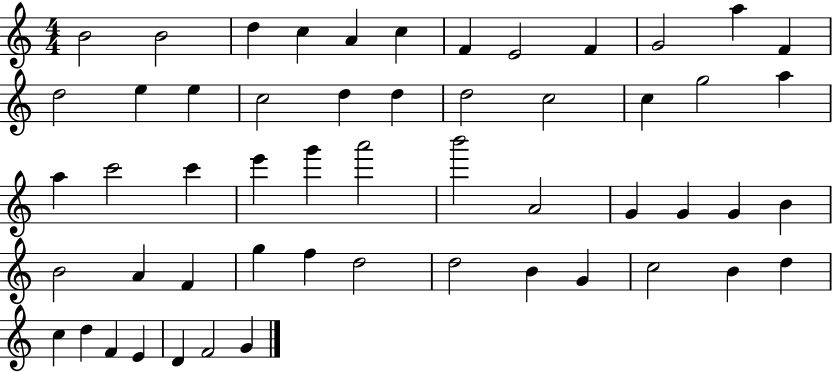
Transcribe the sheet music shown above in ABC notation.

X:1
T:
M:4/4
L:1/8
K:C
B4 B4 | d2 c2 A2 c2 | F2 E4 F2 | G4 a2 F2 |
d4 e2 e2 | c4 d2 d2 | d4 c4 | c2 g4 a2 |
a2 c'4 c'2 | e'2 g'2 a'4 | b'4 A4 | G2 G2 G2 B2 |
B4 A2 F2 | g2 f2 d4 | d4 B2 G2 | c4 B2 d2 |
c2 d2 F2 E2 | D2 F4 G2 |]